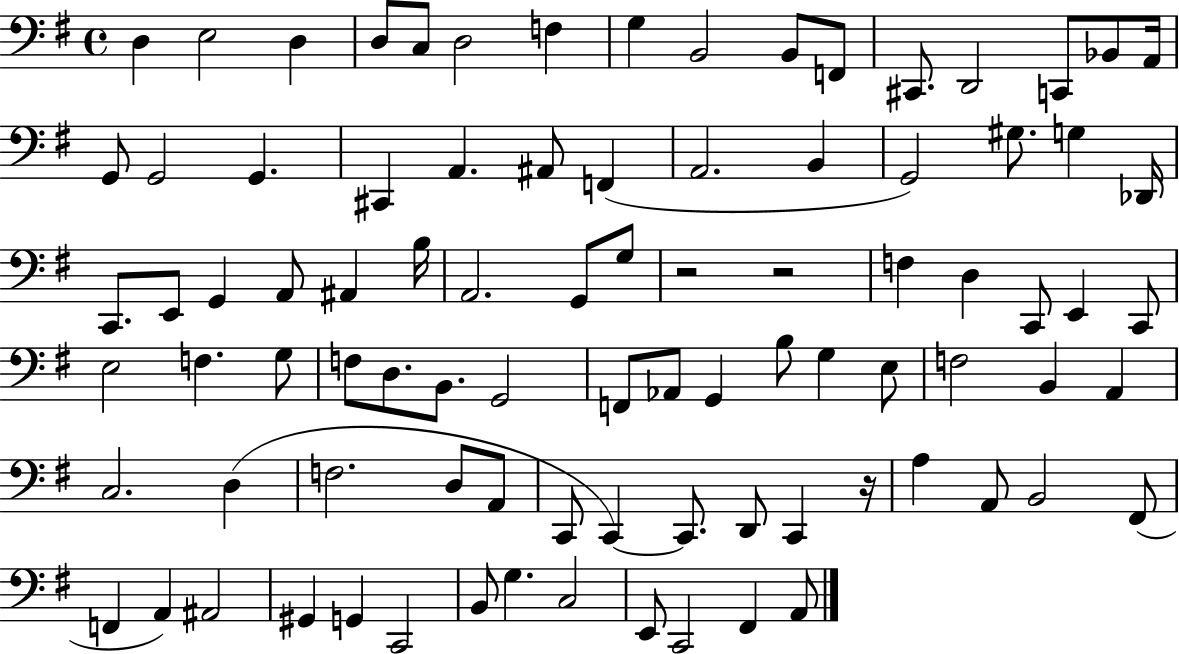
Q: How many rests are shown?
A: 3